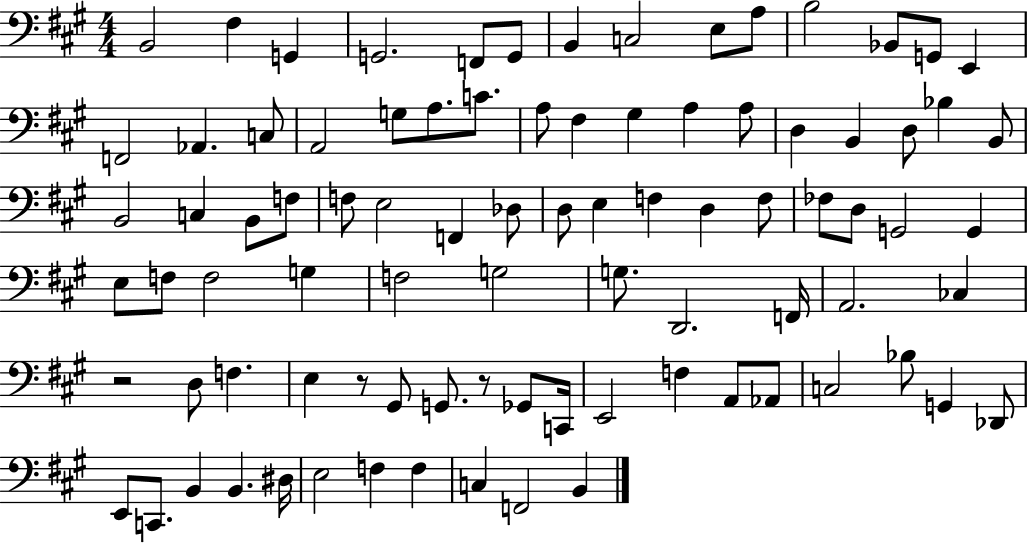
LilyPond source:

{
  \clef bass
  \numericTimeSignature
  \time 4/4
  \key a \major
  b,2 fis4 g,4 | g,2. f,8 g,8 | b,4 c2 e8 a8 | b2 bes,8 g,8 e,4 | \break f,2 aes,4. c8 | a,2 g8 a8. c'8. | a8 fis4 gis4 a4 a8 | d4 b,4 d8 bes4 b,8 | \break b,2 c4 b,8 f8 | f8 e2 f,4 des8 | d8 e4 f4 d4 f8 | fes8 d8 g,2 g,4 | \break e8 f8 f2 g4 | f2 g2 | g8. d,2. f,16 | a,2. ces4 | \break r2 d8 f4. | e4 r8 gis,8 g,8. r8 ges,8 c,16 | e,2 f4 a,8 aes,8 | c2 bes8 g,4 des,8 | \break e,8 c,8. b,4 b,4. dis16 | e2 f4 f4 | c4 f,2 b,4 | \bar "|."
}